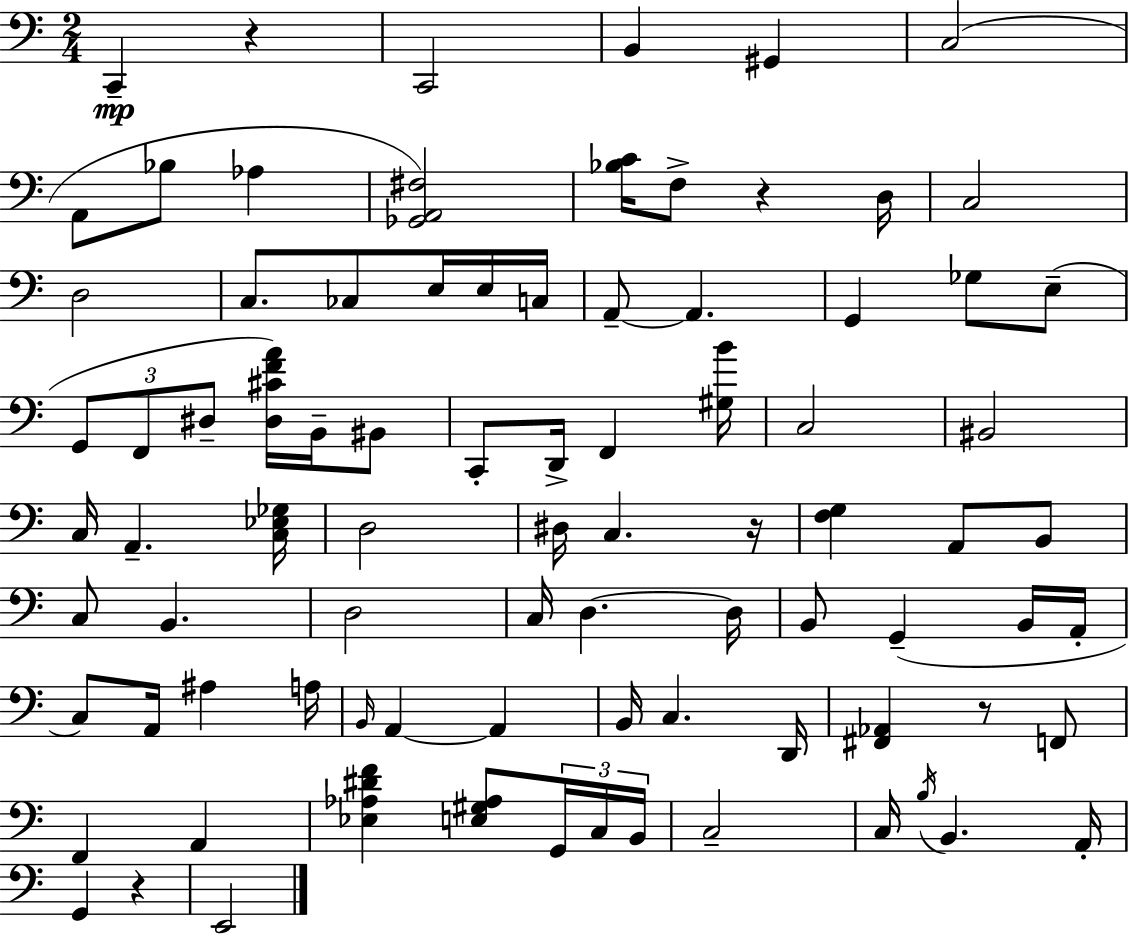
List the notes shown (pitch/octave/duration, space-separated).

C2/q R/q C2/h B2/q G#2/q C3/h A2/e Bb3/e Ab3/q [Gb2,A2,F#3]/h [Bb3,C4]/s F3/e R/q D3/s C3/h D3/h C3/e. Cb3/e E3/s E3/s C3/s A2/e A2/q. G2/q Gb3/e E3/e 3(G2/e F2/e D#3/e) [D#3,C#4,F4,A4]/s B2/s B#2/e C2/e D2/s F2/q [G#3,B4]/s C3/h B#2/h C3/s A2/q. [C3,Eb3,Gb3]/s D3/h D#3/s C3/q. R/s [F3,G3]/q A2/e B2/e C3/e B2/q. D3/h C3/s D3/q. D3/s B2/e G2/q B2/s A2/s C3/e A2/s A#3/q A3/s {B2/s} A2/q A2/q B2/s C3/q. D2/s [F#2,Ab2]/q R/e F2/e F2/q A2/q [Eb3,Ab3,D#4,F4]/q [E3,G#3,Ab3]/e 3(G2/s C3/s B2/s) C3/h C3/s {B3/s} B2/q. A2/s G2/q R/q E2/h